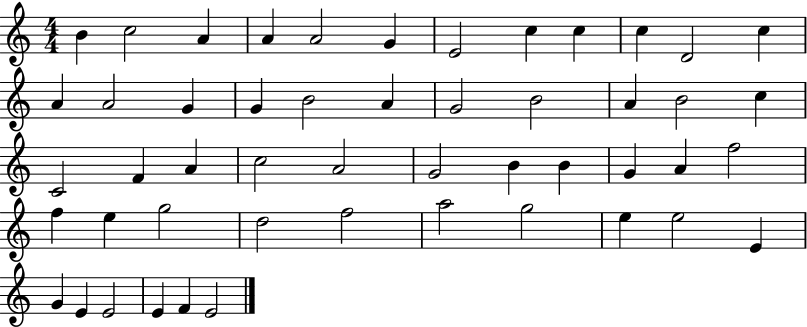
B4/q C5/h A4/q A4/q A4/h G4/q E4/h C5/q C5/q C5/q D4/h C5/q A4/q A4/h G4/q G4/q B4/h A4/q G4/h B4/h A4/q B4/h C5/q C4/h F4/q A4/q C5/h A4/h G4/h B4/q B4/q G4/q A4/q F5/h F5/q E5/q G5/h D5/h F5/h A5/h G5/h E5/q E5/h E4/q G4/q E4/q E4/h E4/q F4/q E4/h